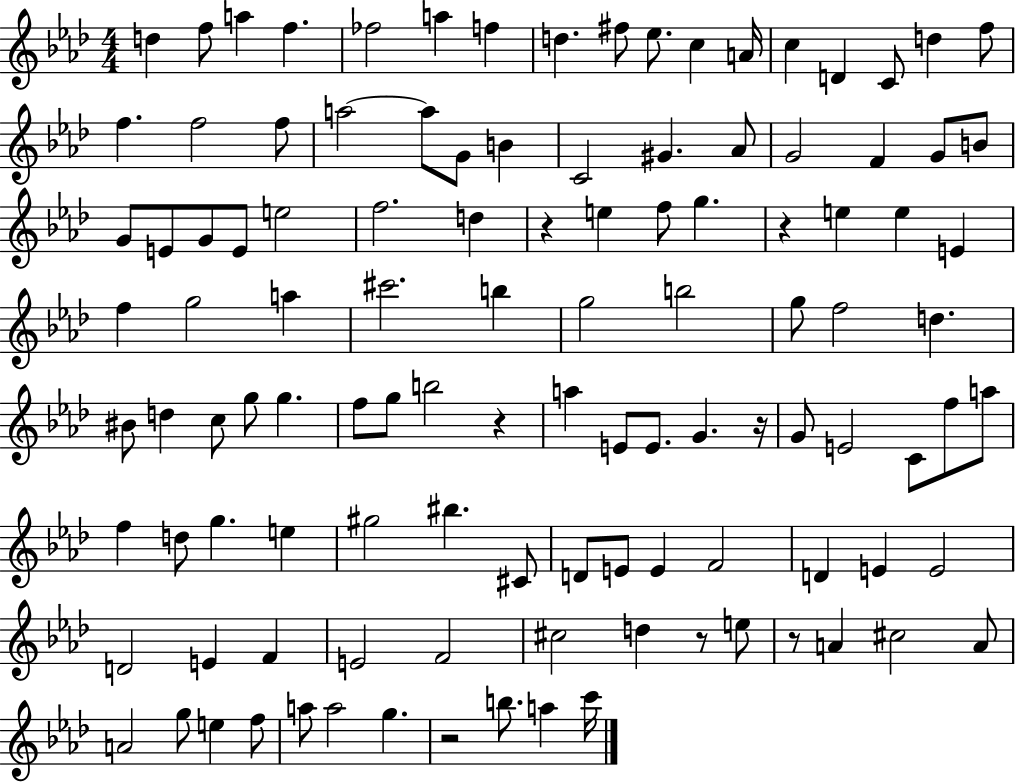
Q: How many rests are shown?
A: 7